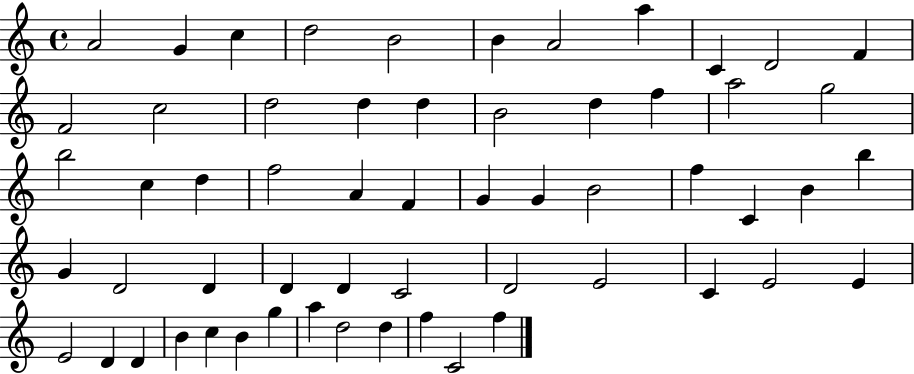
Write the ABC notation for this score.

X:1
T:
M:C
L:1/8
K:C
A4 G2 c2 | d4 B4 | B2 A4 a2 | C2 D4 F2 |
F4 c4 | d4 d2 d2 | B4 d2 f2 | a4 g4 |
b4 c2 d2 | f4 A2 F2 | G2 G2 B4 | f2 C2 B2 b2 |
G2 D4 D2 | D2 D2 C4 | D4 E4 | C2 E4 E2 |
E4 D2 D2 | B2 c2 B2 g2 | a2 d4 d2 | f2 C4 f2 |]